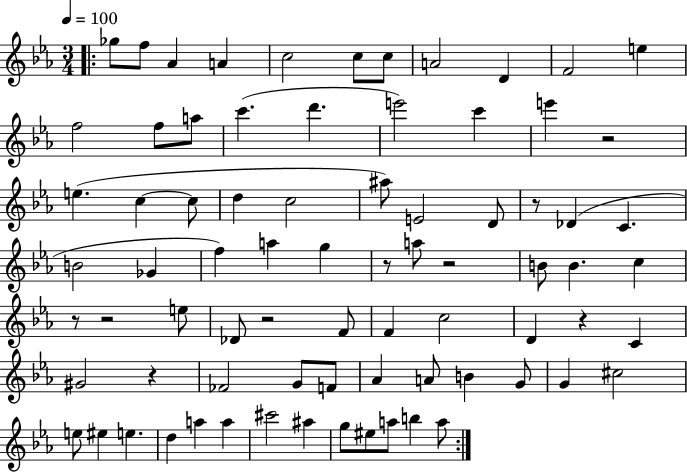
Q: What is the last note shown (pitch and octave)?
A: A5